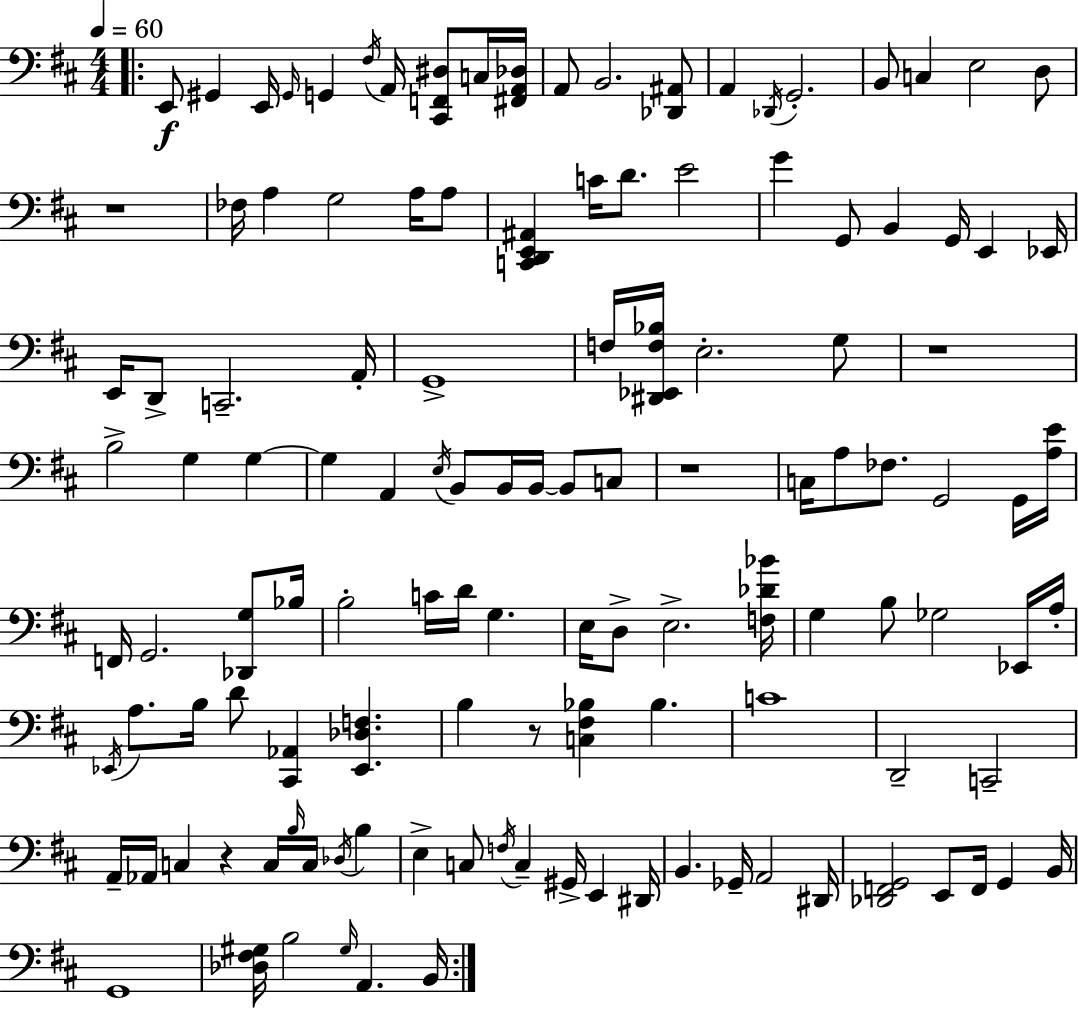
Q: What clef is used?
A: bass